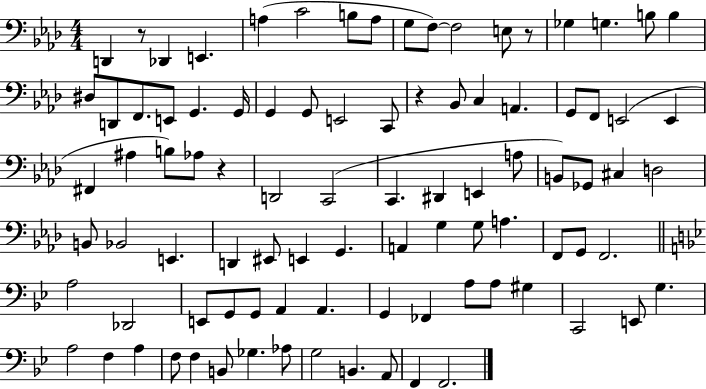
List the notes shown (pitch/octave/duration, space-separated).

D2/q R/e Db2/q E2/q. A3/q C4/h B3/e A3/e G3/e F3/e F3/h E3/e R/e Gb3/q G3/q. B3/e B3/q D#3/e D2/e F2/e. E2/e G2/q. G2/s G2/q G2/e E2/h C2/e R/q Bb2/e C3/q A2/q. G2/e F2/e E2/h E2/q F#2/q A#3/q B3/e Ab3/e R/q D2/h C2/h C2/q. D#2/q E2/q A3/e B2/e Gb2/e C#3/q D3/h B2/e Bb2/h E2/q. D2/q E#2/e E2/q G2/q. A2/q G3/q G3/e A3/q. F2/e G2/e F2/h. A3/h Db2/h E2/e G2/e G2/e A2/q A2/q. G2/q Fb2/q A3/e A3/e G#3/q C2/h E2/e G3/q. A3/h F3/q A3/q F3/e F3/q B2/e Gb3/q. Ab3/e G3/h B2/q. A2/e F2/q F2/h.